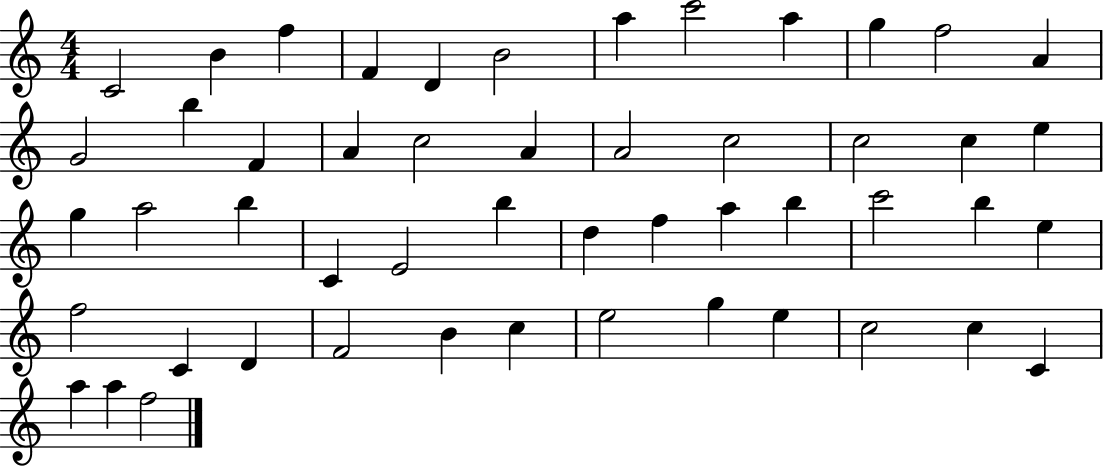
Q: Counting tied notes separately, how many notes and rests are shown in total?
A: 51